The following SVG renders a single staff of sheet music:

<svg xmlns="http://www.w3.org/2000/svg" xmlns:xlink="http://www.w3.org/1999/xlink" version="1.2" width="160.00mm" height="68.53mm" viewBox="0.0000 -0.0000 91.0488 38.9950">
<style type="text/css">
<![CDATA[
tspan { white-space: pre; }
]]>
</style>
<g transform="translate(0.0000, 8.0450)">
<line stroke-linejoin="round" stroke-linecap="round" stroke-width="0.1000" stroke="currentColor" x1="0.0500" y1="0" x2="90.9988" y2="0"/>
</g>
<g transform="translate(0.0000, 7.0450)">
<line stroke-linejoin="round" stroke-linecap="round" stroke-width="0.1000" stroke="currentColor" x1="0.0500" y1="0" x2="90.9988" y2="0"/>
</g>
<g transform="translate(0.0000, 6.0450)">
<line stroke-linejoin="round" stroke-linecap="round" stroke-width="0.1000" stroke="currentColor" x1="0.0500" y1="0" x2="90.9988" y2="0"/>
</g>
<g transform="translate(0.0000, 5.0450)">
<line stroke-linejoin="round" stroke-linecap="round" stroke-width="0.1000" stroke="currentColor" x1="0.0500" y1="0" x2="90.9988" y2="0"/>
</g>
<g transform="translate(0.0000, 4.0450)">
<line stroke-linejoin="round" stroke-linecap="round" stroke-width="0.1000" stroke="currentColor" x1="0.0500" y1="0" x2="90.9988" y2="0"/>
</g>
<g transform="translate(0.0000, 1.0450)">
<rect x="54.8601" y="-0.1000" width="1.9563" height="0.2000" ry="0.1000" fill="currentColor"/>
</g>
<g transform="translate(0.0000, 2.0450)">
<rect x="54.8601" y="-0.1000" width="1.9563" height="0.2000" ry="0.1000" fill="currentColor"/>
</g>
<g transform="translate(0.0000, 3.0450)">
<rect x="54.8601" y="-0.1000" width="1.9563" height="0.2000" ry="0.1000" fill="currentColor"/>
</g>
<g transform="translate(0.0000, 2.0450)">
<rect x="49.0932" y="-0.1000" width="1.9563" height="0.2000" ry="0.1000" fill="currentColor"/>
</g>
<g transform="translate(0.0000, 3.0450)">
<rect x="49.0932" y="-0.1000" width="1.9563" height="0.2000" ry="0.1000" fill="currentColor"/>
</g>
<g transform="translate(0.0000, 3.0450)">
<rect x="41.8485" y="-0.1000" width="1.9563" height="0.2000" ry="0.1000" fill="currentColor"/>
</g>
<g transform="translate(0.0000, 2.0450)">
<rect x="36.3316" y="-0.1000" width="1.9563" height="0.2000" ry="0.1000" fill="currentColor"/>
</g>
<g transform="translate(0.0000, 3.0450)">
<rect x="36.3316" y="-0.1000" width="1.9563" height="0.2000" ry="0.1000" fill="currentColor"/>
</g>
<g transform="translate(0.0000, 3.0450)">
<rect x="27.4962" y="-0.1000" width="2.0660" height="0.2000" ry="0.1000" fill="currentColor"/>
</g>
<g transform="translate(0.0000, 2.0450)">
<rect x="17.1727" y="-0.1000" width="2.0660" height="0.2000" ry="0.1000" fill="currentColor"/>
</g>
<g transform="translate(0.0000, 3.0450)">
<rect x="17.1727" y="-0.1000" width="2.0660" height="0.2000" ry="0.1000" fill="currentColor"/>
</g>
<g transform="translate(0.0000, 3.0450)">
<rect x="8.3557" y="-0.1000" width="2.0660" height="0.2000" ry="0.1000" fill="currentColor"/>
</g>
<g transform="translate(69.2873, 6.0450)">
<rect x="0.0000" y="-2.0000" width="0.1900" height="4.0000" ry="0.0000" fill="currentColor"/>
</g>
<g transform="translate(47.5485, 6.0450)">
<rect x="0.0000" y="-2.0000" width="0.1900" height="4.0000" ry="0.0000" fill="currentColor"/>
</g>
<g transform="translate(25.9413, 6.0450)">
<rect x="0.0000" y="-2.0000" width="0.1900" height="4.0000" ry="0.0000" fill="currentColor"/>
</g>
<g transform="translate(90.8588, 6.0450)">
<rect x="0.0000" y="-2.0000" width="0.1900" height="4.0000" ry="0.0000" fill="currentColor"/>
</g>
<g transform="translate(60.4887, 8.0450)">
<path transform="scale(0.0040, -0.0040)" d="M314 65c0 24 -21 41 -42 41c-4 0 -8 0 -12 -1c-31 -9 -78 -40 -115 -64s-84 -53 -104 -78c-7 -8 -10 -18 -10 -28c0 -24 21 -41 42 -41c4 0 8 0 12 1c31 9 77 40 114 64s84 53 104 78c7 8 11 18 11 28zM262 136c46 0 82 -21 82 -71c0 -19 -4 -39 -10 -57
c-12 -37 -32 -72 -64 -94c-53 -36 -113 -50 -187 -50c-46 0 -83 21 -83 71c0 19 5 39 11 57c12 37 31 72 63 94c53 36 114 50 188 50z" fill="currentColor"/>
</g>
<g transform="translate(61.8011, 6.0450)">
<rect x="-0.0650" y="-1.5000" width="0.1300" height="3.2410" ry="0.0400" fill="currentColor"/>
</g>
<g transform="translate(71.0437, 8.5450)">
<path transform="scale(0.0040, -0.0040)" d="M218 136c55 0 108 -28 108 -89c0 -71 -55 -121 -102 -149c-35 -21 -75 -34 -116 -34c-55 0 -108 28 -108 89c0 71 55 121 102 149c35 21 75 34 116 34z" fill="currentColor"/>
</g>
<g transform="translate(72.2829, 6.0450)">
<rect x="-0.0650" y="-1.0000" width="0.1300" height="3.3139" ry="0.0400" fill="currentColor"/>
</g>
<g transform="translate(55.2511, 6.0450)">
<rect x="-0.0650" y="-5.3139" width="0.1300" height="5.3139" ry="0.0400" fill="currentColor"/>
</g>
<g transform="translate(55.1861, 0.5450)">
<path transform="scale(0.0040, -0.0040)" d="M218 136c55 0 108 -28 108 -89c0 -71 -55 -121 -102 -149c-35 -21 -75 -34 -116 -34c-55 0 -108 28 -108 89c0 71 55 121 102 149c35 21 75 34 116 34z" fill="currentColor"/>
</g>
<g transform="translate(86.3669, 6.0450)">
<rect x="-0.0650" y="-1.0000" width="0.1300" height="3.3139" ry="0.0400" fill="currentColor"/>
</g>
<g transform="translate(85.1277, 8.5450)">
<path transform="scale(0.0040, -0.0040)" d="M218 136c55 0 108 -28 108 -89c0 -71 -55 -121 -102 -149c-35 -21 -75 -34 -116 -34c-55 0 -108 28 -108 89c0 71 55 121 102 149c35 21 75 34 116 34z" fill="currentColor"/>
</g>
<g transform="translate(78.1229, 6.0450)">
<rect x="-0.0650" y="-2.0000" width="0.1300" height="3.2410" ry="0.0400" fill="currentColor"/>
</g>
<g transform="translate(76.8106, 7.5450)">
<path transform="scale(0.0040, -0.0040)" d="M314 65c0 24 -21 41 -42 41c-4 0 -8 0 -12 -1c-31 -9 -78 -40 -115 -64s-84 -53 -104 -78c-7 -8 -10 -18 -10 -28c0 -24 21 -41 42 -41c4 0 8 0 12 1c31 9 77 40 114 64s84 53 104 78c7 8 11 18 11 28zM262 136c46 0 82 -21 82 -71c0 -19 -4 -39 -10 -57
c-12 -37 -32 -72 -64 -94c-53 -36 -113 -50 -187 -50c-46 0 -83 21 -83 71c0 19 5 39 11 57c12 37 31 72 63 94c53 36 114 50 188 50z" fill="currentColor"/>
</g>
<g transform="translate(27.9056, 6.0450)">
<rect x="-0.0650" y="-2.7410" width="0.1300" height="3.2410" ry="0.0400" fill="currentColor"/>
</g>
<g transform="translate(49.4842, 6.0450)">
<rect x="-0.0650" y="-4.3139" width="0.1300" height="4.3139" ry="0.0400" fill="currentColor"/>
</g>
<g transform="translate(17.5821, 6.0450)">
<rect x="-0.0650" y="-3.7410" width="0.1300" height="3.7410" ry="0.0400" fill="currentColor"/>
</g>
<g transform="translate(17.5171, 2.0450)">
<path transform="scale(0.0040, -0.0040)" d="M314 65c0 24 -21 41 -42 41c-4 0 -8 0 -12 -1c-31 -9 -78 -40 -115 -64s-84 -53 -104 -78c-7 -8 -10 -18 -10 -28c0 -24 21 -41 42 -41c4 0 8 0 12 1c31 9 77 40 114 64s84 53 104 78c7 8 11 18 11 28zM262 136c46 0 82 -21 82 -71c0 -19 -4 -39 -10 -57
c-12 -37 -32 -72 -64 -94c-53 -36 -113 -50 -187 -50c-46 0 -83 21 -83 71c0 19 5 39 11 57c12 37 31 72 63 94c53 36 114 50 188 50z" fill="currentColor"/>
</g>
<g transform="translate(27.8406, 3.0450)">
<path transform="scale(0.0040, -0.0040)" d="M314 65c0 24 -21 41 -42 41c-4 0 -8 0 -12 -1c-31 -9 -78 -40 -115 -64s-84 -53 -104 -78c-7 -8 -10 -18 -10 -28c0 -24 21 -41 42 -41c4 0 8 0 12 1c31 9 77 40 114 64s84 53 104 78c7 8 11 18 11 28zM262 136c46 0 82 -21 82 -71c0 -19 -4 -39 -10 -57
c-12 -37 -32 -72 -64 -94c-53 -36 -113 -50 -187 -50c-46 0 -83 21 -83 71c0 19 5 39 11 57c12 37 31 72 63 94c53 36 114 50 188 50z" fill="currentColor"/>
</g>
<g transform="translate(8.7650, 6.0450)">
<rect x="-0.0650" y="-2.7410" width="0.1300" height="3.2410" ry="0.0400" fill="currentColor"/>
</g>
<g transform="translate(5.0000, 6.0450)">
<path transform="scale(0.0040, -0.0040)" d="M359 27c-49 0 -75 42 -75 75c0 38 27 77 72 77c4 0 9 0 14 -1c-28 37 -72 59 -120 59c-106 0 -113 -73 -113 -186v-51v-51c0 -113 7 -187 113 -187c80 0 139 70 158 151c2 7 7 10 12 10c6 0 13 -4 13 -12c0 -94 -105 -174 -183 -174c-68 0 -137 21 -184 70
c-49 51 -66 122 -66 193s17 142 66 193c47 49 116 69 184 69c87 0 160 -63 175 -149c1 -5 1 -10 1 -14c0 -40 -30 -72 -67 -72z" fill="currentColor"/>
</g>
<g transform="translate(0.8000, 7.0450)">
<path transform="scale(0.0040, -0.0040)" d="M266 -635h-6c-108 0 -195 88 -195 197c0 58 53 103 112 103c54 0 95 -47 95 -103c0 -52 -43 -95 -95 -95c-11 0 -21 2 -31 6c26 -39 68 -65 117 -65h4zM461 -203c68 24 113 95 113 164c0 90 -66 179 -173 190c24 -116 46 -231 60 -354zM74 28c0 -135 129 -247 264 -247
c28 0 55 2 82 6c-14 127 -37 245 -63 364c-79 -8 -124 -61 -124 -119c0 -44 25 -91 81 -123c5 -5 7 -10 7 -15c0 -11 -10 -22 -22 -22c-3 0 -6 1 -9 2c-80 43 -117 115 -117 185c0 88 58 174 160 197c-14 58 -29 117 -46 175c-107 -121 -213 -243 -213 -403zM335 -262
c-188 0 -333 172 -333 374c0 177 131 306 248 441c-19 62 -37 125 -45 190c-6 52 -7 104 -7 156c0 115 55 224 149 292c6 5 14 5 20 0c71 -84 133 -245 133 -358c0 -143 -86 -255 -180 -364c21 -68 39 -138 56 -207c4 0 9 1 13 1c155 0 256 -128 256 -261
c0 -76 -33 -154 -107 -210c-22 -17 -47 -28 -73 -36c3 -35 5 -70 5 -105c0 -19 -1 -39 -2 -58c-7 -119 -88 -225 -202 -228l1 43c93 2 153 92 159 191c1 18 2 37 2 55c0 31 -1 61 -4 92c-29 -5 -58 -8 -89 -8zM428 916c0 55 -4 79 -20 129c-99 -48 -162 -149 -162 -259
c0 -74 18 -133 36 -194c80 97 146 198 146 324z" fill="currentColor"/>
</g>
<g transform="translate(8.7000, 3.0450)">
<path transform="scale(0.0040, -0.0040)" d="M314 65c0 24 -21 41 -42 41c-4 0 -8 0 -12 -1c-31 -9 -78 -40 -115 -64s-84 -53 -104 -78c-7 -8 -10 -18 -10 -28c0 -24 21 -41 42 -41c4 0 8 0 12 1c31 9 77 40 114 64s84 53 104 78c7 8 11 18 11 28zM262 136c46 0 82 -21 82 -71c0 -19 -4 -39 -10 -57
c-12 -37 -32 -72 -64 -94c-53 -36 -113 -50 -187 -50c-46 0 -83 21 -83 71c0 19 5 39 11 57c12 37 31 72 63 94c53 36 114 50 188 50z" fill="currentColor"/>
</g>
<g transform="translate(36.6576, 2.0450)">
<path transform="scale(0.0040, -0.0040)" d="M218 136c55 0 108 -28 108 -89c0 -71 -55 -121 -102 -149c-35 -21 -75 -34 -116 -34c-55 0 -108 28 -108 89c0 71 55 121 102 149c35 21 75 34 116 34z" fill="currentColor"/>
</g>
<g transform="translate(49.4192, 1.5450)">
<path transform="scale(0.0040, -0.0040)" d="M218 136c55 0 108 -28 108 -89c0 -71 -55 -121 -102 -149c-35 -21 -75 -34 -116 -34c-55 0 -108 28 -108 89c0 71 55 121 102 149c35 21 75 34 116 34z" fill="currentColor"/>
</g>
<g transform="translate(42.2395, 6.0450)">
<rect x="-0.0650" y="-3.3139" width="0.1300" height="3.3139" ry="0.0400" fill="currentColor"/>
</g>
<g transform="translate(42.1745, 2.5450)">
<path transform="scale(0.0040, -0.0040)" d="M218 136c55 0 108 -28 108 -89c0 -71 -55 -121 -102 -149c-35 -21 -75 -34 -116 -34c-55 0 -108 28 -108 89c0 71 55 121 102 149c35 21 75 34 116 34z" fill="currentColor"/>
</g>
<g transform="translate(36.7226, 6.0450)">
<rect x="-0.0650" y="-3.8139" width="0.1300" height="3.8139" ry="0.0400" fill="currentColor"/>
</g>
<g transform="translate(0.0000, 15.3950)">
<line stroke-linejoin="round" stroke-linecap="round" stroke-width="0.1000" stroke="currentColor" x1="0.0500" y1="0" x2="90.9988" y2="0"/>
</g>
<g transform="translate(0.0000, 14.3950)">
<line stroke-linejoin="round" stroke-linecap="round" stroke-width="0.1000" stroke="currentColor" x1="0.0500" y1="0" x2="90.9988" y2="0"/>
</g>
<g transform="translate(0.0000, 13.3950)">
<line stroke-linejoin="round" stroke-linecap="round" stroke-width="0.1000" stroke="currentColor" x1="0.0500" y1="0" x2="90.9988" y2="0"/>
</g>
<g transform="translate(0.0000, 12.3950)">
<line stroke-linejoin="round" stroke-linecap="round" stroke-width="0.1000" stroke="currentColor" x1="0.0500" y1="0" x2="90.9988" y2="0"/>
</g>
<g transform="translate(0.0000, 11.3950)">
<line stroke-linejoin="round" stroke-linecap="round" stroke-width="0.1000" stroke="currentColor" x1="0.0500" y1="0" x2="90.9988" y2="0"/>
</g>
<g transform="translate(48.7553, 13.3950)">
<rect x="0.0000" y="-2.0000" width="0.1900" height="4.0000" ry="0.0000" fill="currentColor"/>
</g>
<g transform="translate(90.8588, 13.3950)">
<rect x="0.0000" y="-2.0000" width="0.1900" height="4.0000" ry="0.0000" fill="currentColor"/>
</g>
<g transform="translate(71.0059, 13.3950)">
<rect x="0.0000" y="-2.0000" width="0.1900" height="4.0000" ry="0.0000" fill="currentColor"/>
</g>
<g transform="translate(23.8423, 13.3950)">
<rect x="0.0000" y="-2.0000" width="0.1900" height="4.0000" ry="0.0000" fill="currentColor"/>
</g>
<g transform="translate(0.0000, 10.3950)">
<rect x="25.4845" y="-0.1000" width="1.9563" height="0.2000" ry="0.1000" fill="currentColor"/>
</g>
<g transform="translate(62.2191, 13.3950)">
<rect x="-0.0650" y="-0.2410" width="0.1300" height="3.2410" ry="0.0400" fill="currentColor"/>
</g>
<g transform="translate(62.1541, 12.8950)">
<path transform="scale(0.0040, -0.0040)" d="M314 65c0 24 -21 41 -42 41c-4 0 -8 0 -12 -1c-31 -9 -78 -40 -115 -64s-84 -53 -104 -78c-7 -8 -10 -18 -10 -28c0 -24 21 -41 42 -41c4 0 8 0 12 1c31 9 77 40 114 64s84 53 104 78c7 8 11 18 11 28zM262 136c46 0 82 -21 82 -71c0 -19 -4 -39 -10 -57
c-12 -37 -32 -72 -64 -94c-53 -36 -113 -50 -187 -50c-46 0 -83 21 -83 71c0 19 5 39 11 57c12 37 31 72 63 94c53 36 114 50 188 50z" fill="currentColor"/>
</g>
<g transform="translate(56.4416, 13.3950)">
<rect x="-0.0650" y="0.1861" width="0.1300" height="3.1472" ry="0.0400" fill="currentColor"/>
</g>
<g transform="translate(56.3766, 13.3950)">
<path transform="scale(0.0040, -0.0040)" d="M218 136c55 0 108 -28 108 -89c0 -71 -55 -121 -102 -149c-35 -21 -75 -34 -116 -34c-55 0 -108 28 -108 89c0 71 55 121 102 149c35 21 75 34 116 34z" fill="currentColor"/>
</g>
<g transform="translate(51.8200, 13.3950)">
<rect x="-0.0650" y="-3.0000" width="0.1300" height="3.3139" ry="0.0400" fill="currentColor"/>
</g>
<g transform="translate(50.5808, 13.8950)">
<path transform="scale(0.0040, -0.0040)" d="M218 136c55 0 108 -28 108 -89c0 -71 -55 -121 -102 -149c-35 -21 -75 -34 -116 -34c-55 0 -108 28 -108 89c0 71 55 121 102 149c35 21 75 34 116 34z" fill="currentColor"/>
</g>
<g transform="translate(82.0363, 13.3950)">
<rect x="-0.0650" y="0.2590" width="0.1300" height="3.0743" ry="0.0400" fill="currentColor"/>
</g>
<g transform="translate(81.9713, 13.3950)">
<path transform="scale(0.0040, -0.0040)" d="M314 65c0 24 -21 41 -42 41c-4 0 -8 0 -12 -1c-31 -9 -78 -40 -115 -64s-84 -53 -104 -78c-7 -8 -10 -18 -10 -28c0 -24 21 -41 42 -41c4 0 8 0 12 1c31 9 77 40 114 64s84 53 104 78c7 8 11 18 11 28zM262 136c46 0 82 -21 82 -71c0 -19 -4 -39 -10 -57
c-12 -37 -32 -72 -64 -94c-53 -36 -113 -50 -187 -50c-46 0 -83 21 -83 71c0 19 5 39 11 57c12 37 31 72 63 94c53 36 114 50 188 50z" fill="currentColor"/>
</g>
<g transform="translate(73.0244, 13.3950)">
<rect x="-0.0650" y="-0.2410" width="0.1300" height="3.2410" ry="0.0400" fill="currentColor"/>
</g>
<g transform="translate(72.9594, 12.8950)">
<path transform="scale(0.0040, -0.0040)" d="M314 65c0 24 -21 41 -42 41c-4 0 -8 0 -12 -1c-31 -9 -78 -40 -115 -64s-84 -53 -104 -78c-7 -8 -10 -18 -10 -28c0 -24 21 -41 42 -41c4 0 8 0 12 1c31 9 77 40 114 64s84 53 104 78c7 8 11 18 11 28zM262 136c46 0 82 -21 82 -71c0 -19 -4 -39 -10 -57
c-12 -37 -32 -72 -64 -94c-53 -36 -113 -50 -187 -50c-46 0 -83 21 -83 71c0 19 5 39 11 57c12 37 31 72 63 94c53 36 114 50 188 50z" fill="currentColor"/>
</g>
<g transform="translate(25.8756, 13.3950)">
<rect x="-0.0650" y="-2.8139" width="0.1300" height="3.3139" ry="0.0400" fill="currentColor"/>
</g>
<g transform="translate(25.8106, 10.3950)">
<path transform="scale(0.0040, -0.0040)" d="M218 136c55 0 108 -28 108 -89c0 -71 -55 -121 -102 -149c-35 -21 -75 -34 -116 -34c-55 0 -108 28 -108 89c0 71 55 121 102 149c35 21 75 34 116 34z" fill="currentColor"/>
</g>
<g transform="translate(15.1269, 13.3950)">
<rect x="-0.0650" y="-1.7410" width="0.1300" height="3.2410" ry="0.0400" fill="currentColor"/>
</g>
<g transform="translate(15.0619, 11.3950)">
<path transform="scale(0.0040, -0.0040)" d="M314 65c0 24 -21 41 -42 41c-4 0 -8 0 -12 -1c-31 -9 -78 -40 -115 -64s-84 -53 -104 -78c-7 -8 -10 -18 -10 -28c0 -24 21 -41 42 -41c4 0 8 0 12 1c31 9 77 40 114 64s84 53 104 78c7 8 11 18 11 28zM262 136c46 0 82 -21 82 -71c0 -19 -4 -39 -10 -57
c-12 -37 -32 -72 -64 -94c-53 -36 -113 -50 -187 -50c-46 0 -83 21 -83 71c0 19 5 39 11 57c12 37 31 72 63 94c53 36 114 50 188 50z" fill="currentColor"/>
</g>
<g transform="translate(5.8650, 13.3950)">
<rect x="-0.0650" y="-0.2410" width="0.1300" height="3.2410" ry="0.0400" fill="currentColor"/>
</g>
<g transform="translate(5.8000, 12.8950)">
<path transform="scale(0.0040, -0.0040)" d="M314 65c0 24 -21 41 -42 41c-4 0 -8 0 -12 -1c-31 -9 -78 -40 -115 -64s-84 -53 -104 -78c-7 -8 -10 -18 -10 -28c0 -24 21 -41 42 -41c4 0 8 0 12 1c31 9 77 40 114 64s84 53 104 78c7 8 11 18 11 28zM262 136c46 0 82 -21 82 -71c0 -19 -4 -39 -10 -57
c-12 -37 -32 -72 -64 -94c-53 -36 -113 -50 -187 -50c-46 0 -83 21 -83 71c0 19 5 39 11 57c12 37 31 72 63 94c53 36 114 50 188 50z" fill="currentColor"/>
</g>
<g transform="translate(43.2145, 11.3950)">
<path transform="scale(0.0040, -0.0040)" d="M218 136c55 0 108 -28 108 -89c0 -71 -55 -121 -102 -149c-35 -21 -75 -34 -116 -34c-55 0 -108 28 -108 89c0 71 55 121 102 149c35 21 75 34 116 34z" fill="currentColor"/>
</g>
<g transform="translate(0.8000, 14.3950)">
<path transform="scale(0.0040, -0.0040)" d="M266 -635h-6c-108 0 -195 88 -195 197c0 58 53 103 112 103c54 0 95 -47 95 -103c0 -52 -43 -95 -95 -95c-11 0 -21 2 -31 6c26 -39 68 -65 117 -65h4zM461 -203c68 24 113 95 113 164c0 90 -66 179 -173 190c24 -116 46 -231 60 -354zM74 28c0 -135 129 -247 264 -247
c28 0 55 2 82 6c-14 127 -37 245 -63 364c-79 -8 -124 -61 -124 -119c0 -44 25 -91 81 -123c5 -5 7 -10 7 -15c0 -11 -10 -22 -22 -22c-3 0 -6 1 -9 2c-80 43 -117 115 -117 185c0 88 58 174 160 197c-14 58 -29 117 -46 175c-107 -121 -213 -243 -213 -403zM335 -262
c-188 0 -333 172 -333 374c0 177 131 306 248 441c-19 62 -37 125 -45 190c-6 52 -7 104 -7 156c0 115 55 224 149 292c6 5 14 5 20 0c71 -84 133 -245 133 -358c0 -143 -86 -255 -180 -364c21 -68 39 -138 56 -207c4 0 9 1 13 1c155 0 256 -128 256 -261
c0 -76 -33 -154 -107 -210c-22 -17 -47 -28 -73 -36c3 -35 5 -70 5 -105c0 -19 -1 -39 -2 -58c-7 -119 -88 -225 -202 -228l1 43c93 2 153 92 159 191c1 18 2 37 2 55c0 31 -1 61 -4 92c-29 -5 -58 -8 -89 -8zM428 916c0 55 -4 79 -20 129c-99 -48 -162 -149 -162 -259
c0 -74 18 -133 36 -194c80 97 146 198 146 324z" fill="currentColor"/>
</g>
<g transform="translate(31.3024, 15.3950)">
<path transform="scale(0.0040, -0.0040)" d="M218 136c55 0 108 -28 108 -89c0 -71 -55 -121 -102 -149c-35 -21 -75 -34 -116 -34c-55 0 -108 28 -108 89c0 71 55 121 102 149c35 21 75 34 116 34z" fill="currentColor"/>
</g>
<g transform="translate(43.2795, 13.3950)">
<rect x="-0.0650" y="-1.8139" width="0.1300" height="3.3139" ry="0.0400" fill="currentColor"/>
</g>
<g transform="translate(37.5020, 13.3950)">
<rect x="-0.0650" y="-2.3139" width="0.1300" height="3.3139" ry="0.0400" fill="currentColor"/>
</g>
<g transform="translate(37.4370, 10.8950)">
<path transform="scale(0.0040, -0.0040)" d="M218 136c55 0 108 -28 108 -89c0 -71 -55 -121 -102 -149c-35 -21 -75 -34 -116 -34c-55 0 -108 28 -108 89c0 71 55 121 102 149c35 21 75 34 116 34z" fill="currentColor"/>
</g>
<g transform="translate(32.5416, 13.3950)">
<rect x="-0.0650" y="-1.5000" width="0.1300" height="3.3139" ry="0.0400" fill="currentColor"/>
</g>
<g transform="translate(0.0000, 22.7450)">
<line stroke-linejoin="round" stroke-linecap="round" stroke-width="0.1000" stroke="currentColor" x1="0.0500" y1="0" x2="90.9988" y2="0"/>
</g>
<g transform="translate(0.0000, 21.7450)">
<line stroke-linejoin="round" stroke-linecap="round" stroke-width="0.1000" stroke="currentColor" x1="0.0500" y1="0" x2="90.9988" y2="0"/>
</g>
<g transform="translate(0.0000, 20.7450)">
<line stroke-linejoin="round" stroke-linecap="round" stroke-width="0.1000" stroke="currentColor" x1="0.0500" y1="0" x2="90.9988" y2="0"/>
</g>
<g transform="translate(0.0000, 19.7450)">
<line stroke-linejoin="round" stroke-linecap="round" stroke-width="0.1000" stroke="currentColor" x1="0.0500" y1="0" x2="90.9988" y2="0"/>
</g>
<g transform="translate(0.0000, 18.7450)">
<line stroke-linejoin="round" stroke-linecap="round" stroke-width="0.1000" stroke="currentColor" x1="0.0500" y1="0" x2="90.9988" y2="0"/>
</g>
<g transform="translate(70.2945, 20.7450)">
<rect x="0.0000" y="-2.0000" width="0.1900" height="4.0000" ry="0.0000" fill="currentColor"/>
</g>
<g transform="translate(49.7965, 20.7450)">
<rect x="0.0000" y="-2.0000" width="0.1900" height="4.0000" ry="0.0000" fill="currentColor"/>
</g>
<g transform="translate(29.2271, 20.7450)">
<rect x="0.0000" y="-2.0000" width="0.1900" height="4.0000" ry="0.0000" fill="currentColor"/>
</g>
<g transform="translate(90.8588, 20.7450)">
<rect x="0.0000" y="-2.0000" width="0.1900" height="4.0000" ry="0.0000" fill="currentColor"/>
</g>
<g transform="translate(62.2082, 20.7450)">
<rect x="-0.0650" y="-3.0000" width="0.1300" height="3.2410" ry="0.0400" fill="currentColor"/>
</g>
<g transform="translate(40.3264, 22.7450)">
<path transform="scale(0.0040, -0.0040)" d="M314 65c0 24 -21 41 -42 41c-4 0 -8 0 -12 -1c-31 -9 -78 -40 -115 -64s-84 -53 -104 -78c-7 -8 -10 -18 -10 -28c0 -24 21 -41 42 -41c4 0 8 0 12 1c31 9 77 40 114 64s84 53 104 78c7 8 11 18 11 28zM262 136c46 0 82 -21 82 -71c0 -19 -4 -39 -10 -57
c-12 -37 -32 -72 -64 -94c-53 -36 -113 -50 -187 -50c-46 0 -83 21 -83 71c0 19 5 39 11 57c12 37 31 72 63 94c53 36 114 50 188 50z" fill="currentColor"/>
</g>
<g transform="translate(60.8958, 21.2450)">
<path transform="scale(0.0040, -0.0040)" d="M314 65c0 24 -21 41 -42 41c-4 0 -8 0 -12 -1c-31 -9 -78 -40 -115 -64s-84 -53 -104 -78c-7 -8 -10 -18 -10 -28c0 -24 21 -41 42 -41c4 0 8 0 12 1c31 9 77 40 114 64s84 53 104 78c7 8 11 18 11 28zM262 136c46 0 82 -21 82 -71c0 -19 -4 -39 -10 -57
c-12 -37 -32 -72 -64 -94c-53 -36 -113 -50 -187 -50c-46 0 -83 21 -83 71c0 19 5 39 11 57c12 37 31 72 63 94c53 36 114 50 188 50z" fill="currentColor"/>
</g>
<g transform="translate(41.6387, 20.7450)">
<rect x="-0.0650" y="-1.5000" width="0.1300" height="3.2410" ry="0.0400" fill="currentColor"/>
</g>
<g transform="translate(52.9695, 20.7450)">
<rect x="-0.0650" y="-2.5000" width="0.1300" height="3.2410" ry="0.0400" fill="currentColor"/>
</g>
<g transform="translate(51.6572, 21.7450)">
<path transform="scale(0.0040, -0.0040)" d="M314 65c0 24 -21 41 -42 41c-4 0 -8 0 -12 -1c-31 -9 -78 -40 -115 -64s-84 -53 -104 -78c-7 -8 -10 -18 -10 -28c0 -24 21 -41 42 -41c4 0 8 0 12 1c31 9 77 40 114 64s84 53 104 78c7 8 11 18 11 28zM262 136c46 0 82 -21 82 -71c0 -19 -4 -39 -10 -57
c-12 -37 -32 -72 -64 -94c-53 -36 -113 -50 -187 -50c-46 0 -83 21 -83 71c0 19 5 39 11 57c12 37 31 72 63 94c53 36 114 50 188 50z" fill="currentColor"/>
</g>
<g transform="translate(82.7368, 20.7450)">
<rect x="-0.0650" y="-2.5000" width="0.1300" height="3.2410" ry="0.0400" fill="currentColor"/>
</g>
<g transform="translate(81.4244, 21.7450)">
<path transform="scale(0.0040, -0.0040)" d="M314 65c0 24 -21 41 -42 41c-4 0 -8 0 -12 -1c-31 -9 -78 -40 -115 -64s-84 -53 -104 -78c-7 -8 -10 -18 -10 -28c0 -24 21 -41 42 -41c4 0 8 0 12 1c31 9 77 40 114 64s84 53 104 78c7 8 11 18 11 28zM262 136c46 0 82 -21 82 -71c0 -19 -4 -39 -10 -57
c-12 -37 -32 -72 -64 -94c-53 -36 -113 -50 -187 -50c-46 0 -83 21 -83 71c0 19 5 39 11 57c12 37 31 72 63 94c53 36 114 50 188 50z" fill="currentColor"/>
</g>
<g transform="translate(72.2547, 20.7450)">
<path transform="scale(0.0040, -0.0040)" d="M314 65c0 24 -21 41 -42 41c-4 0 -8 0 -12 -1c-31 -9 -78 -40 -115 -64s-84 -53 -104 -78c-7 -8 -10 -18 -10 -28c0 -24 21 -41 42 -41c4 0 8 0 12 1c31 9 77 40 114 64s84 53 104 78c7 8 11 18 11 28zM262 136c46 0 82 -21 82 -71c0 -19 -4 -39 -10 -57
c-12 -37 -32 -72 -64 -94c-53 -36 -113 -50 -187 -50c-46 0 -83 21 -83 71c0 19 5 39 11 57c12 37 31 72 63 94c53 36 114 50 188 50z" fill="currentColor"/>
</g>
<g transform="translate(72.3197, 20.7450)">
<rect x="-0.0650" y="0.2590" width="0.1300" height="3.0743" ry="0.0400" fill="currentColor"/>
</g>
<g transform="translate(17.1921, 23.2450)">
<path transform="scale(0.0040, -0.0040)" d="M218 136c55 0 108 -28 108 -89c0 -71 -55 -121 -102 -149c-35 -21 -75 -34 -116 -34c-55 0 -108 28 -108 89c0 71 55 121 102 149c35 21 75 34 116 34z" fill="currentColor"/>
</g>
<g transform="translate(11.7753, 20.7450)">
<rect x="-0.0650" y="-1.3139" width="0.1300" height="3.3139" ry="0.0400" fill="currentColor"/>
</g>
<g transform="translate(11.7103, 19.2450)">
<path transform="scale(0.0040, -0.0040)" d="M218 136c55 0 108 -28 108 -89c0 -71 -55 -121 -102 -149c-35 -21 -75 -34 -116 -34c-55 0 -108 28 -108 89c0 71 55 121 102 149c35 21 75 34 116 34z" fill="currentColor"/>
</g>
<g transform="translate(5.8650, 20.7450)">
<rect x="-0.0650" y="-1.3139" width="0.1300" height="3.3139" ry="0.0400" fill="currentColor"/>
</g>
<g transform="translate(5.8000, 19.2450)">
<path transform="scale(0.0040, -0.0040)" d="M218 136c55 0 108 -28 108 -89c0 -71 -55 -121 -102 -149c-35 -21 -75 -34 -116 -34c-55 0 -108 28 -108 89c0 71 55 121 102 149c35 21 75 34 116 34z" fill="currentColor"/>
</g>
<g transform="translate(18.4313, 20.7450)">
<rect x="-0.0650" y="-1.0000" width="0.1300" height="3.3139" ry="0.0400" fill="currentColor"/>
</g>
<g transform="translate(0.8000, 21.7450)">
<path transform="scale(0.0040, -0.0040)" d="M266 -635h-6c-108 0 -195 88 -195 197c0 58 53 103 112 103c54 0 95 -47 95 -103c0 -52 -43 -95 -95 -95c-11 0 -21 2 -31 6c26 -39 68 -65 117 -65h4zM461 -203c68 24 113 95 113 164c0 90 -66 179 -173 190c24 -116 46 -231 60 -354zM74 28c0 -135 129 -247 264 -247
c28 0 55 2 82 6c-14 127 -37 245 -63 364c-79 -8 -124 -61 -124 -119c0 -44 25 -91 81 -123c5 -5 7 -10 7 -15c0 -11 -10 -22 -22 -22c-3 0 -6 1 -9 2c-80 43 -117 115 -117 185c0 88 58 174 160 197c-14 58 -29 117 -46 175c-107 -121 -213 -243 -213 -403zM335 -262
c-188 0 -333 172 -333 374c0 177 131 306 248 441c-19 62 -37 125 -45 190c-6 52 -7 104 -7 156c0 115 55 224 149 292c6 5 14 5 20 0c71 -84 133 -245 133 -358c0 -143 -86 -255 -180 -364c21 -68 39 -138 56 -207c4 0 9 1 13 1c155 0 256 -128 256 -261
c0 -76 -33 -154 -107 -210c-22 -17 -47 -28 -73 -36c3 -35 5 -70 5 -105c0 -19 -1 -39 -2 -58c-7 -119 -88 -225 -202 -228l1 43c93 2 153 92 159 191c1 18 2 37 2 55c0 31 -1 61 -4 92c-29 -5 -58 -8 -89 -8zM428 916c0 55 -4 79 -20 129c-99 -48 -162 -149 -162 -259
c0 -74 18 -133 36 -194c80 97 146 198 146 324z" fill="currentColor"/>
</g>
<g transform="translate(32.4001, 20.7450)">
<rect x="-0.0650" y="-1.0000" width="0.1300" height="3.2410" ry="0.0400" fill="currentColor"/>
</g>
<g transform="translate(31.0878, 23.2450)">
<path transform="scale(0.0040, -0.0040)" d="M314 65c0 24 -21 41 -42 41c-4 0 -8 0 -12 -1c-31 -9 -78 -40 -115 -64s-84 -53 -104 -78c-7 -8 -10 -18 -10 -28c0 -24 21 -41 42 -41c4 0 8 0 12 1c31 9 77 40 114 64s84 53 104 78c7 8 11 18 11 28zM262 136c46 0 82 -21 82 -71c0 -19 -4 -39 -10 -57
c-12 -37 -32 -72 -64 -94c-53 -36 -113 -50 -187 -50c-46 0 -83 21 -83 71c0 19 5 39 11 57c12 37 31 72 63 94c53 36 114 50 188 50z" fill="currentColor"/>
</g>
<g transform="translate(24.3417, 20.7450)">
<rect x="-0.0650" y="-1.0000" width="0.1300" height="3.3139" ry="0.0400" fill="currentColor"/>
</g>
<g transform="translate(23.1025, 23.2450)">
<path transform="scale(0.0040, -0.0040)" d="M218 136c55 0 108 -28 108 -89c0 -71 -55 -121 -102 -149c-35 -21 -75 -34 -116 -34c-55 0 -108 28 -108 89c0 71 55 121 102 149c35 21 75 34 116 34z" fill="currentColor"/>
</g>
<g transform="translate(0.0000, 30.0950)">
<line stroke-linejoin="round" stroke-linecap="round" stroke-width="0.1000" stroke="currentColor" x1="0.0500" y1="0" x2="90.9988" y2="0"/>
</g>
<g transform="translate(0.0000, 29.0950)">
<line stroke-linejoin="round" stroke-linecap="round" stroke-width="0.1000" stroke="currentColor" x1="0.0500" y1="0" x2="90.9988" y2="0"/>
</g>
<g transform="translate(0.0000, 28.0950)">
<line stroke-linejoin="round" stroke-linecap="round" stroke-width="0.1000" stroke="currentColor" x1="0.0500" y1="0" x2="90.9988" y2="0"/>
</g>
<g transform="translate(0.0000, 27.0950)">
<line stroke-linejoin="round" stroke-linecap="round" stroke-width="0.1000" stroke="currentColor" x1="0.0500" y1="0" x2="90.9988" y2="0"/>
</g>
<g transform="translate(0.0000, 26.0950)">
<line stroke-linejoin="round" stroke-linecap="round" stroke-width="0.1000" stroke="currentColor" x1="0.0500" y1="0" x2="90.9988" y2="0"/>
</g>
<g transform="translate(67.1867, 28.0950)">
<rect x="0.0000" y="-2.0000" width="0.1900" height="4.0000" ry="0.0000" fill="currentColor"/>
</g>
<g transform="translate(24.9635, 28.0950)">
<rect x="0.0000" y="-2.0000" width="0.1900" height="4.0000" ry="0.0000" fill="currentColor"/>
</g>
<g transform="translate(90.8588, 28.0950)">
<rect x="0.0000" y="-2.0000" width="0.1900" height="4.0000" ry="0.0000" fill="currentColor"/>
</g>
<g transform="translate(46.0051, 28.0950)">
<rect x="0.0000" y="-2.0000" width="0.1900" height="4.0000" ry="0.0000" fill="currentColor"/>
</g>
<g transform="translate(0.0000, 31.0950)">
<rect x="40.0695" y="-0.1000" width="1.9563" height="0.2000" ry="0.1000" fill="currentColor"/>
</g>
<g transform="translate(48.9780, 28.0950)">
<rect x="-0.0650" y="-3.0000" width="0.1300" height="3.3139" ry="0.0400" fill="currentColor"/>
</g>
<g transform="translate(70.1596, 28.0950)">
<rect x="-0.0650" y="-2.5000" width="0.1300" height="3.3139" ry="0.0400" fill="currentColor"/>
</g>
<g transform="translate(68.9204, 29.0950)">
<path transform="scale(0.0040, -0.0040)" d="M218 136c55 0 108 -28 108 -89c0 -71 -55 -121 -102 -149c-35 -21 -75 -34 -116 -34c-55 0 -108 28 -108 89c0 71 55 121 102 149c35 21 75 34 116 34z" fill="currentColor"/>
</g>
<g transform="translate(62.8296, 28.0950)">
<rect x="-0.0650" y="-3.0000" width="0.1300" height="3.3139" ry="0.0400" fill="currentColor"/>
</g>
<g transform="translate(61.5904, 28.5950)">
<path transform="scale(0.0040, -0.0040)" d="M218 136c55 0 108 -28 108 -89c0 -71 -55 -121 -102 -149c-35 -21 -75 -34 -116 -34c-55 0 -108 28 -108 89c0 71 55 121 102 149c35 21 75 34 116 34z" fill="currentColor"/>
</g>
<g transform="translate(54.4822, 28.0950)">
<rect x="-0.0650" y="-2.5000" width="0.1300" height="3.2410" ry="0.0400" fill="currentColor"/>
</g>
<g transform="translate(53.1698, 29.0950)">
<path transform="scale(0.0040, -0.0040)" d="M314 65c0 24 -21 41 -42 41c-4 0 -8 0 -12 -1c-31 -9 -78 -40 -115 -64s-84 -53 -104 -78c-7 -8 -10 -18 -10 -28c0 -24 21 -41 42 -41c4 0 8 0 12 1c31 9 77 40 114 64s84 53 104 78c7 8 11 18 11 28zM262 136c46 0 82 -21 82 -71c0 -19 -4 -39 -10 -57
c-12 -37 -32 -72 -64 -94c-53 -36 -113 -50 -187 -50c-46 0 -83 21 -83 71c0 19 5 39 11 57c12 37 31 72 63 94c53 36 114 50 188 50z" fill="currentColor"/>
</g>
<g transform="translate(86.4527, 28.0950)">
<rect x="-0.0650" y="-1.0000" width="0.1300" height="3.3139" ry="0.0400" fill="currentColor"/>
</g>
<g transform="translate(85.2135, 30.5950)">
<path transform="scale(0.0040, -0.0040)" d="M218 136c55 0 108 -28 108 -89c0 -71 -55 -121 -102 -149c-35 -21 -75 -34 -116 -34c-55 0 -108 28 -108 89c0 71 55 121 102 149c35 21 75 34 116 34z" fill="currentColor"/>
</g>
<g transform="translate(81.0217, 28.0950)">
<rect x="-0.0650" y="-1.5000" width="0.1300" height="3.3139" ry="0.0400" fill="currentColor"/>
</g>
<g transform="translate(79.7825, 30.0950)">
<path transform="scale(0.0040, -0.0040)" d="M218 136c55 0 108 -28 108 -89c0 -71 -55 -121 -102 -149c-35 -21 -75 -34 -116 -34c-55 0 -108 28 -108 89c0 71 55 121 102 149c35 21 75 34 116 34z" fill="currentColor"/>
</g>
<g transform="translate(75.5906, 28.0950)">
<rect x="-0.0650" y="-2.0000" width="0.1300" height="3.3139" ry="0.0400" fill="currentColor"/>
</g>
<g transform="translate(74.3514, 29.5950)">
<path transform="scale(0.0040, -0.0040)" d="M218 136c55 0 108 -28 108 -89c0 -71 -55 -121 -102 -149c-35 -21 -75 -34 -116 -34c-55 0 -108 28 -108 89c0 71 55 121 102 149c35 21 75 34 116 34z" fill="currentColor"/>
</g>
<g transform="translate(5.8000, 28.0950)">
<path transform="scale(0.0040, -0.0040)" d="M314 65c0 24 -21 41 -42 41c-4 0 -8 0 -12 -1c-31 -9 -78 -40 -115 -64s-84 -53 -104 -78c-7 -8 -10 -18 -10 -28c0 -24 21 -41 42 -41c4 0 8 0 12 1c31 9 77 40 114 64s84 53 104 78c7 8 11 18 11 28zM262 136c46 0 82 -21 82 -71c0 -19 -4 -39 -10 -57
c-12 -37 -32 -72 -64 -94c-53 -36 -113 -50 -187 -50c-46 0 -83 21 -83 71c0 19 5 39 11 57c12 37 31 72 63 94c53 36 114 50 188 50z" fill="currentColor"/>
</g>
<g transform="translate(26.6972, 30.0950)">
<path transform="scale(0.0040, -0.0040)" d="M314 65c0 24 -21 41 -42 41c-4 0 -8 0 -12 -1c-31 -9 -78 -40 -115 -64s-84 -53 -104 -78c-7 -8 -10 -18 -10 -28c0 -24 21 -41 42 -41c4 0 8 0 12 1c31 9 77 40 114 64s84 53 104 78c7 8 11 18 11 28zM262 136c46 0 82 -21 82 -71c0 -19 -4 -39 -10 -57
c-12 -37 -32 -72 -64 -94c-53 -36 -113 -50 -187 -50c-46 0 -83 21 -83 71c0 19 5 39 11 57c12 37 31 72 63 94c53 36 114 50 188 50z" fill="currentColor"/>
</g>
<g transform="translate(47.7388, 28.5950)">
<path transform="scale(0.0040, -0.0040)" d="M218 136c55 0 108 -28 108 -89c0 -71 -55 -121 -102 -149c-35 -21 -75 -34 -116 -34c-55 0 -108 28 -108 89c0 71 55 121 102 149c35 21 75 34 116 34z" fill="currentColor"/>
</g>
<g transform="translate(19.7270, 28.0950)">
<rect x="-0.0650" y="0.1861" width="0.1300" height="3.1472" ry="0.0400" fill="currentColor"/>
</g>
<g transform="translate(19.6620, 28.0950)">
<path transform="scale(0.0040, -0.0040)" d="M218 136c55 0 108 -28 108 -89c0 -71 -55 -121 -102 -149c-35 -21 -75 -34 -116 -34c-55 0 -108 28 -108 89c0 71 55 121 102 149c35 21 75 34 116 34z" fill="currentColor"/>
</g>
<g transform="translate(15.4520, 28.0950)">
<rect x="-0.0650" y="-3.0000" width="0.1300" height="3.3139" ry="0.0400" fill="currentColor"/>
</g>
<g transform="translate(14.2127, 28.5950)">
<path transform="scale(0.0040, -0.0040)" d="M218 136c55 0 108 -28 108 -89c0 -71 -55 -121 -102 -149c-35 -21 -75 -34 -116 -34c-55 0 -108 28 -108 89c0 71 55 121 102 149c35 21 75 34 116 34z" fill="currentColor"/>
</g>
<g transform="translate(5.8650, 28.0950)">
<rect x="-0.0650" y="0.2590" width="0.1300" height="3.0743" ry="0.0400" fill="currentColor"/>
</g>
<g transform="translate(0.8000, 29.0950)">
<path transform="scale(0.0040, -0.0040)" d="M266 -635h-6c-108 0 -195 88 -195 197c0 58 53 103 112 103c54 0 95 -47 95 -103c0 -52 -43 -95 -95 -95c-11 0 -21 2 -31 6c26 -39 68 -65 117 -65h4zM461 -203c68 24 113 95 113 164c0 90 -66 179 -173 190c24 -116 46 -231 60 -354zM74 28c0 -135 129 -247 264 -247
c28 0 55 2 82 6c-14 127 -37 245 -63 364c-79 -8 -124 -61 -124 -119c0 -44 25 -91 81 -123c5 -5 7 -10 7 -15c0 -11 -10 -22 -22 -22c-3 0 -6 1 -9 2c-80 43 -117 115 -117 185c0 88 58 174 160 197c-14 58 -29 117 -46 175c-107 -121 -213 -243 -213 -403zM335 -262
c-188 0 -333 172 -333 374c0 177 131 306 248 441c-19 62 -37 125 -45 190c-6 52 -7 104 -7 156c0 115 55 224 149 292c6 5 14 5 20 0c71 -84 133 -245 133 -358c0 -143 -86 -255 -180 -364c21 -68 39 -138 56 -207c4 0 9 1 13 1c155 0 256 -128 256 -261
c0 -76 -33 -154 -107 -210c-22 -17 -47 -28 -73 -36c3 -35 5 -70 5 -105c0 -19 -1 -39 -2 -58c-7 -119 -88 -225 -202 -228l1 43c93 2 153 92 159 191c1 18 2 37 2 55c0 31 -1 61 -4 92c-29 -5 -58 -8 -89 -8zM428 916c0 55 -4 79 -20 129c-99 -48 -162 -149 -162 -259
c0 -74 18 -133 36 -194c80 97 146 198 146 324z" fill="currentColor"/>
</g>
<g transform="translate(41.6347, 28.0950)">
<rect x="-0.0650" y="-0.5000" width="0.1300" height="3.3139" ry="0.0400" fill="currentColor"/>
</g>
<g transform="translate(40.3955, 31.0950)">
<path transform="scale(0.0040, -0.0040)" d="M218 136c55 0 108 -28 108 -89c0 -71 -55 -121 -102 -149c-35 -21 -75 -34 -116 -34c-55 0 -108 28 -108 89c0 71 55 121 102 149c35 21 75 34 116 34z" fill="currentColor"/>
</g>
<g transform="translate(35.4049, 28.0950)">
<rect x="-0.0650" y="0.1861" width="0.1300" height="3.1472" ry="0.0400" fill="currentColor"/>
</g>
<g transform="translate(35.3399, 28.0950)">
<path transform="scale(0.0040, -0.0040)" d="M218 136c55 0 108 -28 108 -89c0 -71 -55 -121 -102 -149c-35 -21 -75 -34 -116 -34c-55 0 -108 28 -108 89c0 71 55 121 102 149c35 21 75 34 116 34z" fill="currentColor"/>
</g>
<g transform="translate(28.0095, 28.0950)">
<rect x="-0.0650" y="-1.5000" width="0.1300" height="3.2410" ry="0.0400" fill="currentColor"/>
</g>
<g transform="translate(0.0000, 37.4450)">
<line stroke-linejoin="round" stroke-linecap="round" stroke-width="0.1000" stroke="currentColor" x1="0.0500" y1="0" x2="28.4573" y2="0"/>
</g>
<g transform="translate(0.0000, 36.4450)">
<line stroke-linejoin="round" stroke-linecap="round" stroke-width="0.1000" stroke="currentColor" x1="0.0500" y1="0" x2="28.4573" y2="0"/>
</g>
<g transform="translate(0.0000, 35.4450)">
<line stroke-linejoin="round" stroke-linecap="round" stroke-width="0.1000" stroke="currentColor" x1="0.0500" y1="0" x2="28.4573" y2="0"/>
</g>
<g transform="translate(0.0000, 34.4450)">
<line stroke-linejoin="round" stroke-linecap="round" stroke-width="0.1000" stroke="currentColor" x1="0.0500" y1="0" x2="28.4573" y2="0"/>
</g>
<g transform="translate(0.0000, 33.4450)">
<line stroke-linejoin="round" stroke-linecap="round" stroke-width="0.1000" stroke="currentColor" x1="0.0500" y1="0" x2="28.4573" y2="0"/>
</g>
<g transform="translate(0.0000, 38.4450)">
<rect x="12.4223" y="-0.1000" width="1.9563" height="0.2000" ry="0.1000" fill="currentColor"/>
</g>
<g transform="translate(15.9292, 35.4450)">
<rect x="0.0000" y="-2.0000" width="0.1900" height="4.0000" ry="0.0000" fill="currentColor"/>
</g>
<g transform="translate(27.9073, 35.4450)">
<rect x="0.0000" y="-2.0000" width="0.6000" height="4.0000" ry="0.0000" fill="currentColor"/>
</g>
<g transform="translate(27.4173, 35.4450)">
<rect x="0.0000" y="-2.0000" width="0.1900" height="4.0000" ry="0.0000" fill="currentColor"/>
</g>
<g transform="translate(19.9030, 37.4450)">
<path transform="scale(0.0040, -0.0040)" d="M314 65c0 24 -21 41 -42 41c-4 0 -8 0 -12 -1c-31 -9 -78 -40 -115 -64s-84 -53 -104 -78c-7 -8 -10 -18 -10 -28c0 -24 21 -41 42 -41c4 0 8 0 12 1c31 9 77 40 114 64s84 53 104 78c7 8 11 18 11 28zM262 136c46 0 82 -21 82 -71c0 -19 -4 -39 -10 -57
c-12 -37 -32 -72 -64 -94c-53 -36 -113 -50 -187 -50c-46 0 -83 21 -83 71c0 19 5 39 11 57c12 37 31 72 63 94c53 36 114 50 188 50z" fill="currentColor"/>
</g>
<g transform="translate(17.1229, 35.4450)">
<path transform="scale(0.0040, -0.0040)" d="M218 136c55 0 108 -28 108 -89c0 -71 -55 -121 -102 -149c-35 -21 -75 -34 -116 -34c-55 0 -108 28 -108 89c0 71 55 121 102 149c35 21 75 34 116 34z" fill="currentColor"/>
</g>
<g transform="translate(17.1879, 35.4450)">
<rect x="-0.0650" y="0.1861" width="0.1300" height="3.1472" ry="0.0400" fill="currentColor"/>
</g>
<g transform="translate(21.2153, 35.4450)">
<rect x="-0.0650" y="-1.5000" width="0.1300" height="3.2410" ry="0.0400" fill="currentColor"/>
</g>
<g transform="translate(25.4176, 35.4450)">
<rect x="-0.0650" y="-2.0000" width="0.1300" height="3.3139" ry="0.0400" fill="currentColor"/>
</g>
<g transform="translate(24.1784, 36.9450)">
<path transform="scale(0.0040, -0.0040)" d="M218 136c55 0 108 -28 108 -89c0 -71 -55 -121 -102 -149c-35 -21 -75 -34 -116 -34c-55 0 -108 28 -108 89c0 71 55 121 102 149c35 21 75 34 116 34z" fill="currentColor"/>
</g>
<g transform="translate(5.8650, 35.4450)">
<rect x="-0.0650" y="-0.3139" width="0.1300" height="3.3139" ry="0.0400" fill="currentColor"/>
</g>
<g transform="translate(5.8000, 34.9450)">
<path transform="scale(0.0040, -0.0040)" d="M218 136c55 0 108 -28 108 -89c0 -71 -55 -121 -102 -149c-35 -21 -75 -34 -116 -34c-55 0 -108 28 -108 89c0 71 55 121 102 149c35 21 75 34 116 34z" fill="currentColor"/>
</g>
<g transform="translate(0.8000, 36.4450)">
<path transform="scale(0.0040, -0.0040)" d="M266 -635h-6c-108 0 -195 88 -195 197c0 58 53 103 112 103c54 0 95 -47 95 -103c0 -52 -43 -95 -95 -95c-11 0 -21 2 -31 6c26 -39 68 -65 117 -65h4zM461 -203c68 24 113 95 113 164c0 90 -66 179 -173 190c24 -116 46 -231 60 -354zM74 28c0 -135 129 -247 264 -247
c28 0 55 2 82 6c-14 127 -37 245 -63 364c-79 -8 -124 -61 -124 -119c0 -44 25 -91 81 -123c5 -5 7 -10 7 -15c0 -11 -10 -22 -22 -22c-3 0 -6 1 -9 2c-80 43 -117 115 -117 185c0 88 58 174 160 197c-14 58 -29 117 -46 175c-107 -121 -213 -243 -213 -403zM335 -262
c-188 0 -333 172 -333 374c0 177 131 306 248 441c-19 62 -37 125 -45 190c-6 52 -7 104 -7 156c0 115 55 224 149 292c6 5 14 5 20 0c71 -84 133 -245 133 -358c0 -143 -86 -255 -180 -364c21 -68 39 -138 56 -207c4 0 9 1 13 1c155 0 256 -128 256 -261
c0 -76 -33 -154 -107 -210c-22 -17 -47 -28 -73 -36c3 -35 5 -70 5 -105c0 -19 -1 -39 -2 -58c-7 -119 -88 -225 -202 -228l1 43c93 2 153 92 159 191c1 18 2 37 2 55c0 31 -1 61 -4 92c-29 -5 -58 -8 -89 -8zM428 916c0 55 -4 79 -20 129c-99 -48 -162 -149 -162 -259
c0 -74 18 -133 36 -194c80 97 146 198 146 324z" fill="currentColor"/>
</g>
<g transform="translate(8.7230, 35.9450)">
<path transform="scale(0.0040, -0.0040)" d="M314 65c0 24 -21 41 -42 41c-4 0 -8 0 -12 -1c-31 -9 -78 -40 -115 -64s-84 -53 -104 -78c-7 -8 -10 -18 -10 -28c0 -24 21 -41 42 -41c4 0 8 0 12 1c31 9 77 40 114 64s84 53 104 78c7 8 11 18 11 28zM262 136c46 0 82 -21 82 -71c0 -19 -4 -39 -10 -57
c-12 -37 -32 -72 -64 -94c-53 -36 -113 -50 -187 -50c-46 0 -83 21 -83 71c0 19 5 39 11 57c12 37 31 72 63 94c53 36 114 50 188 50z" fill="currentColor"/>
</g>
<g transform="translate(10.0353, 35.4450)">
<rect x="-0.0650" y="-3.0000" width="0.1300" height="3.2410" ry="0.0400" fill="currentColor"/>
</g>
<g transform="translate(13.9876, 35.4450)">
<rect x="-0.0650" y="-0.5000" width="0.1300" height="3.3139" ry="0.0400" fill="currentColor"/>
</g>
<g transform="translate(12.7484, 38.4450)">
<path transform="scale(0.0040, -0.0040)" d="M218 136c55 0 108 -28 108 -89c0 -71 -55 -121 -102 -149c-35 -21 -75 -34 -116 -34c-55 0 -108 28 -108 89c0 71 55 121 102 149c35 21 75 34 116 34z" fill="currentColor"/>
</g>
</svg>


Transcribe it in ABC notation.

X:1
T:
M:C
L:1/8
K:C
a4 c'4 | a4 c'2 b2 | d'2 f'2 E4 | D2 F4 D2 |
c4 f4 | a2 E2 g2 f2 | A2 B2 c4 | c4 B4 |
e2 e2 D2 D2 | D4 E4 | G4 A4 | B4 G4 |
B4 A2 B2 | E4 B2 C2 | A2 G4 A2 | G2 F2 E2 D2 |
c2 A4 C2 | B2 E4 F2 |]